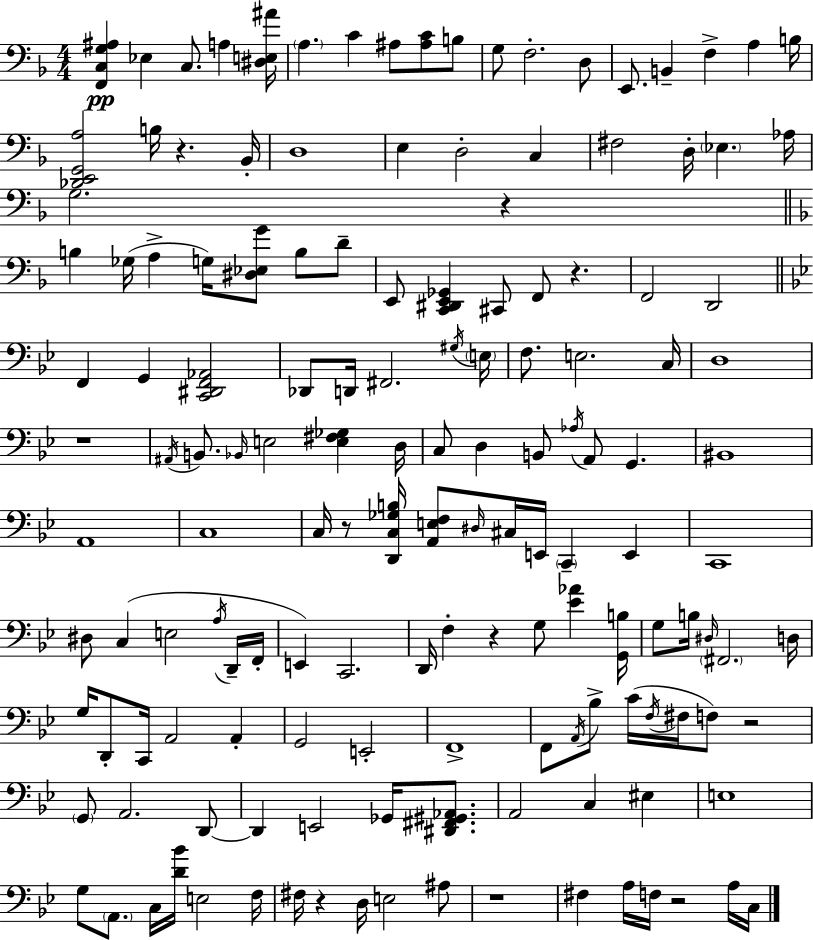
X:1
T:
M:4/4
L:1/8
K:F clef=bass
!pp![F,,C,G,^A,]2 _E,2 C,3/2 =A,2 [^D,=E,^A]/2 | A,3 C2 ^A, [^A,C] =B, | G, .F,6 D, | E,,3/2 !tenuto!=B,,2 !accent!F,2 A,2 =B,/2 |
[_D,,E,,G,,A,]4 =B,/2 z3 ._B,,/2 | D,8 | E,2 .D,4 C,2 | ^F,4 .D,/2 _E,3 _A,/2 |
G,6 z2 ||
K:Dm clef=bass
=B,2 (_G,/2 !accent!A,2 =G,/2) [^D,_E,=G] =B, !tenuto!=D | E,, [C,,^D,,E,,_G,,]2 ^C,, F,, z3 | F,,4 D,,4 ||
K:Bb clef=bass
F,,2 G,,2 [C,,^D,,F,,_A,,]4 | _D,, =D,,/2 ^F,,6 {/^G,/2} =E,/2 | F,3/2 =E,6 C,/2 | D,8 |
z8 | {/^A,,/2} =B,,3/2 {_B,,/2} =E,4 [=E,^F,_G,]2 D,/2 | C, D,2 =B,, {/_A,/2} =A,, G,,3 | ^B,,8 |
A,,8 | C,8 | C,/2 z [D,,C,_G,=B,]/2 [A,,=E,F,] {^D,/2} ^C,/2 =E,,/2 !tenuto!=C,,2 =E,,2 | C,,8 |
^D, (C,2 =E,4 {/A,/2} !tenuto!=D,,/2 .F,,/2 | =E,,2) C,,6 | D,,/2 .F,2 z2 G, [E_A]2 [G,,=B,]/2 | G, =B,/2 {^D,/2} ^F,,6 =D,/2 |
G,/2 .D,, C,,/2 A,,4 .A,,2 | G,,4 .=E,,4 | !accent!F,,8 | F,, {/A,,/2} !accent!B, (C/2 {/F,/2} ^F,/2 =F,) z4 |
G,, A,,6 D,,- | D,,2 =E,,4 _G,,/2 [^D,,^F,,^G,,_A,,]3/2 | A,,4 C,2 ^E,2 | =E,8 |
G, A,,3/2 C,/2 [DB]/2 =E,4 F,/2 | ^F,/2 z2 D,/2 =E,4 ^A, | z8 | ^F,2 A,/2 =F,/2 z4 A,/2 C,/2 |]